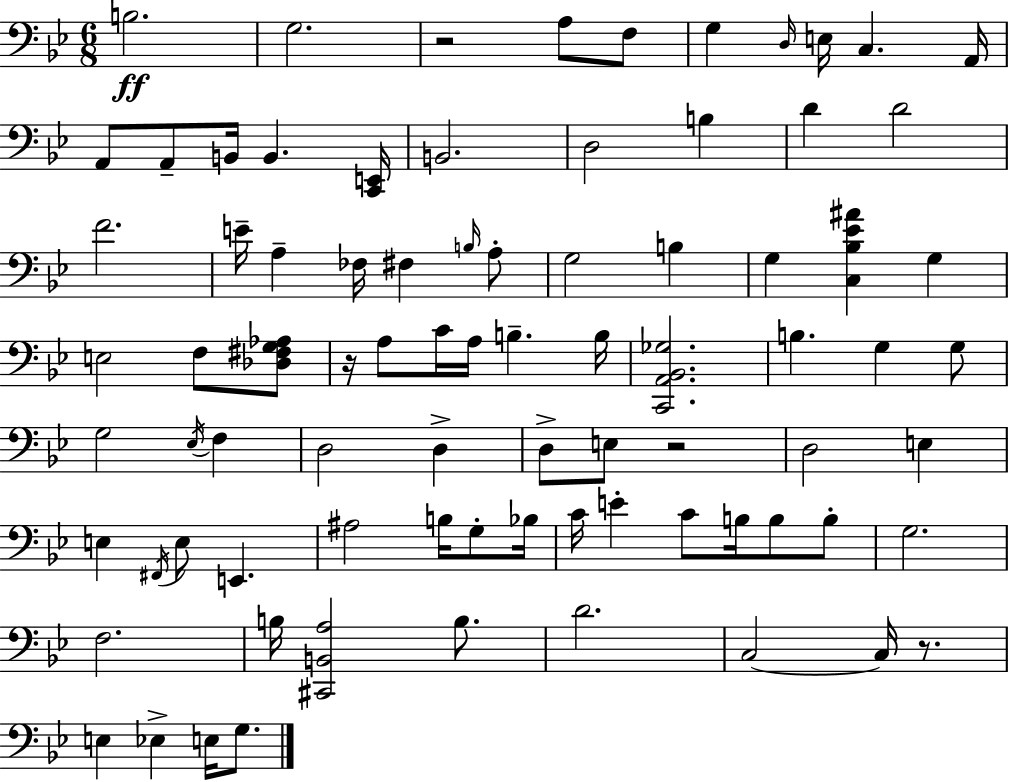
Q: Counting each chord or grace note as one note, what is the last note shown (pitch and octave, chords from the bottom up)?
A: G3